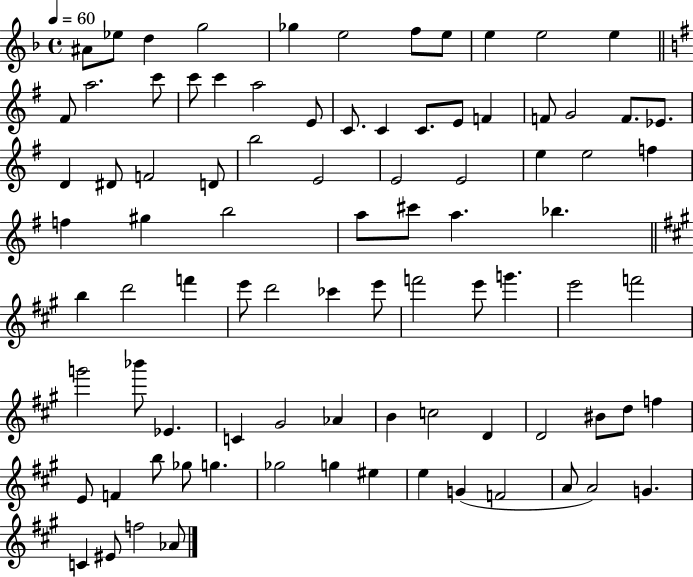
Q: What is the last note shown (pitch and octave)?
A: Ab4